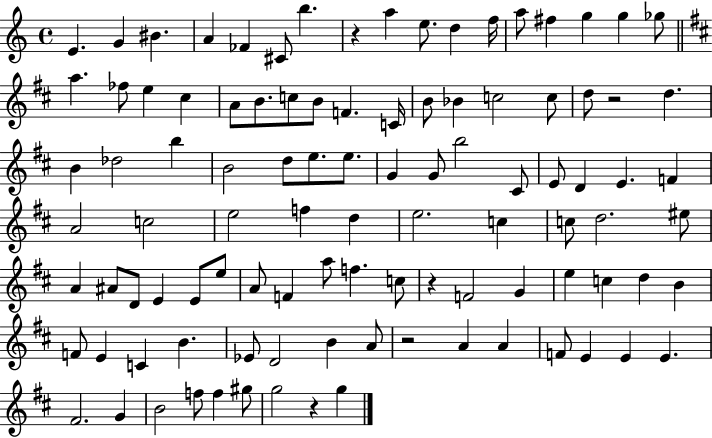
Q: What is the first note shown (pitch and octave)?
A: E4